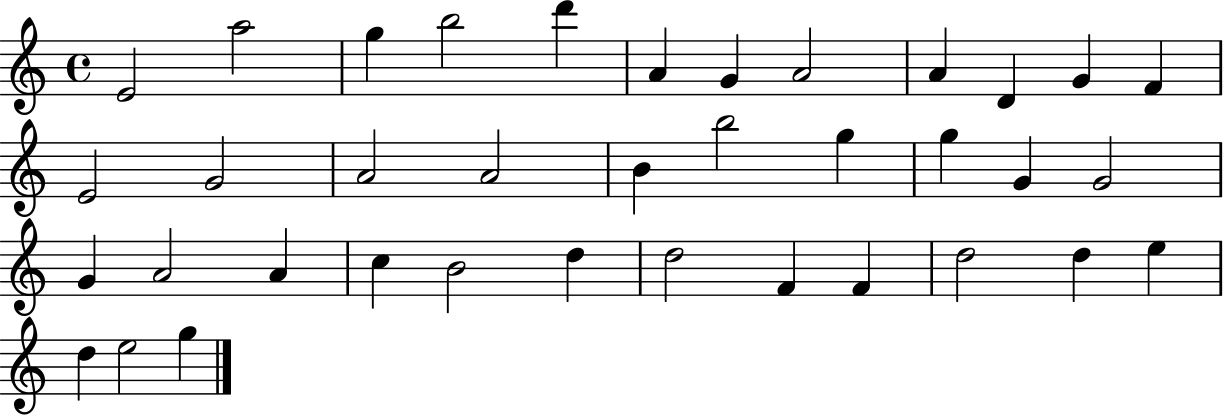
{
  \clef treble
  \time 4/4
  \defaultTimeSignature
  \key c \major
  e'2 a''2 | g''4 b''2 d'''4 | a'4 g'4 a'2 | a'4 d'4 g'4 f'4 | \break e'2 g'2 | a'2 a'2 | b'4 b''2 g''4 | g''4 g'4 g'2 | \break g'4 a'2 a'4 | c''4 b'2 d''4 | d''2 f'4 f'4 | d''2 d''4 e''4 | \break d''4 e''2 g''4 | \bar "|."
}